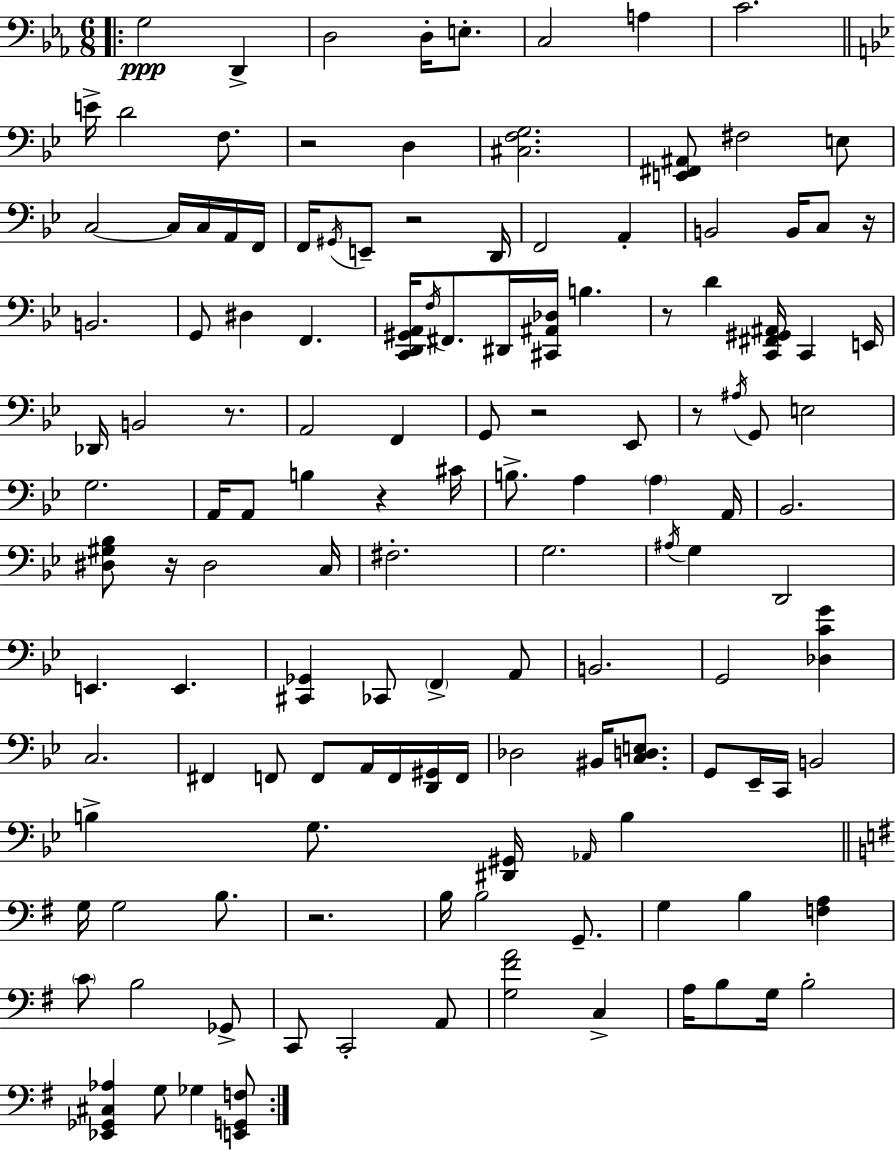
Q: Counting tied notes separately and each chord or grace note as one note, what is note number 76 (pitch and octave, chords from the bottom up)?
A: F2